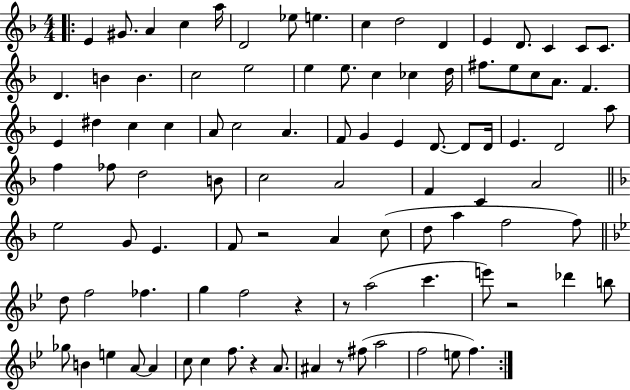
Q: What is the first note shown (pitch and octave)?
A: E4